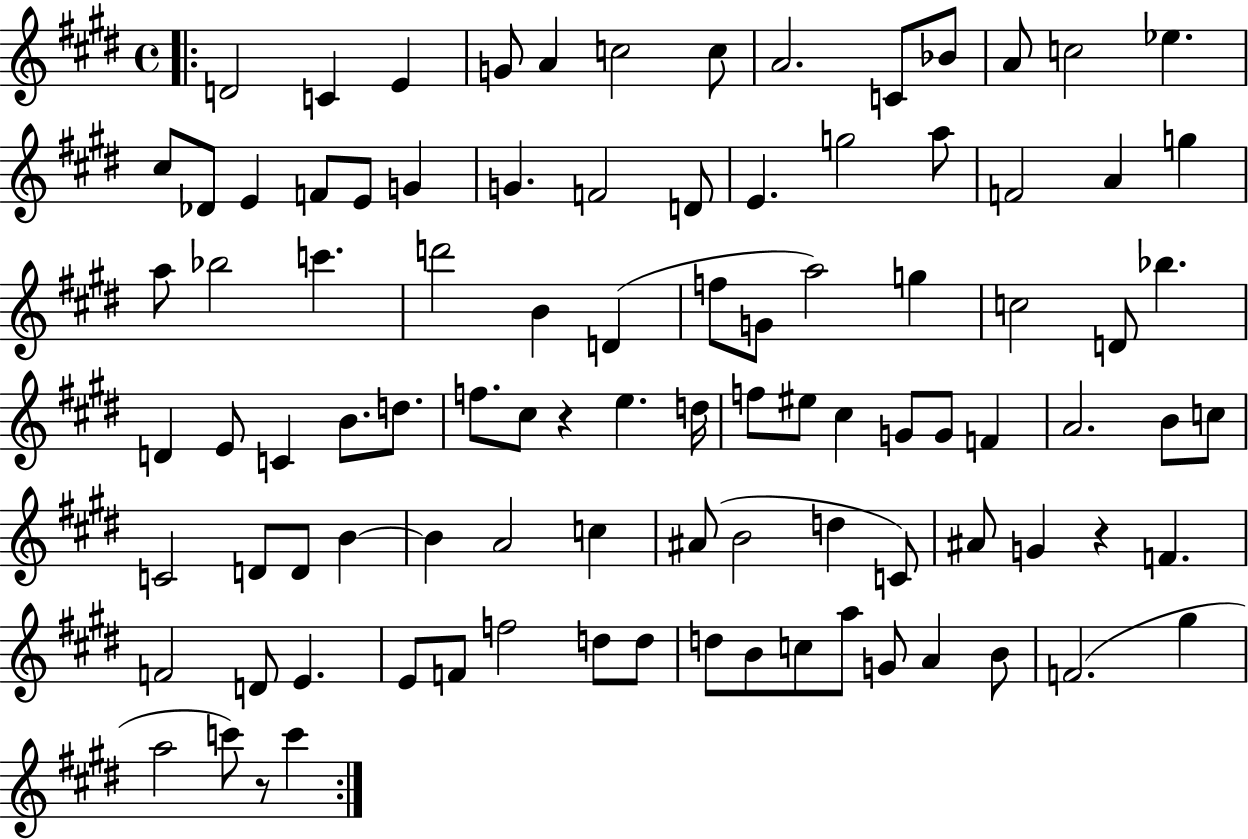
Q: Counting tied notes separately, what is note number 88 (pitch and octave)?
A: B4